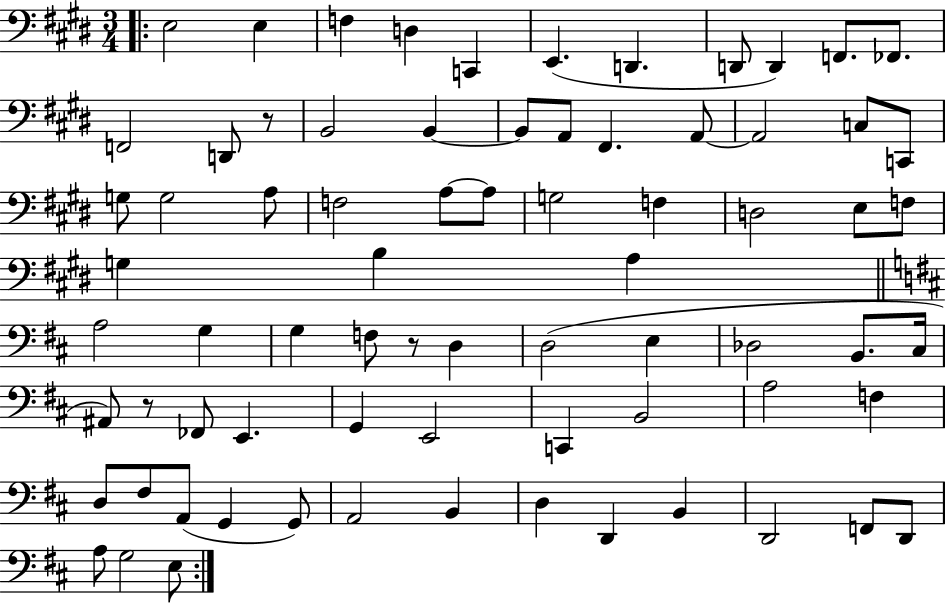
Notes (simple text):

E3/h E3/q F3/q D3/q C2/q E2/q. D2/q. D2/e D2/q F2/e. Fb2/e. F2/h D2/e R/e B2/h B2/q B2/e A2/e F#2/q. A2/e A2/h C3/e C2/e G3/e G3/h A3/e F3/h A3/e A3/e G3/h F3/q D3/h E3/e F3/e G3/q B3/q A3/q A3/h G3/q G3/q F3/e R/e D3/q D3/h E3/q Db3/h B2/e. C#3/s A#2/e R/e Fb2/e E2/q. G2/q E2/h C2/q B2/h A3/h F3/q D3/e F#3/e A2/e G2/q G2/e A2/h B2/q D3/q D2/q B2/q D2/h F2/e D2/e A3/e G3/h E3/e